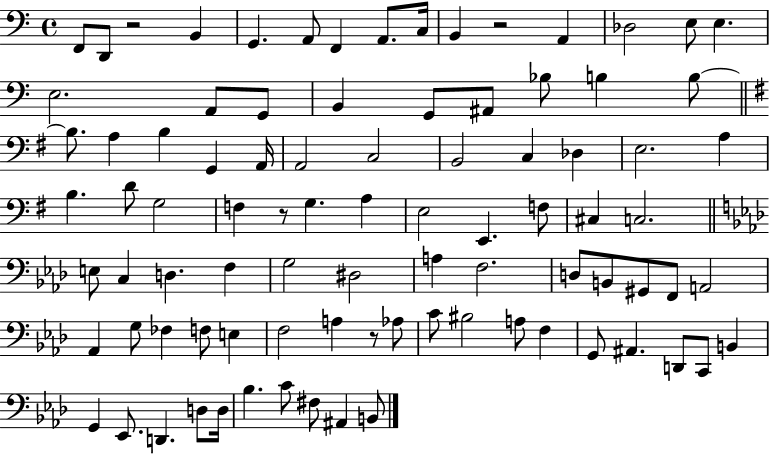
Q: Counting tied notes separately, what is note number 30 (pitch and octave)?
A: B2